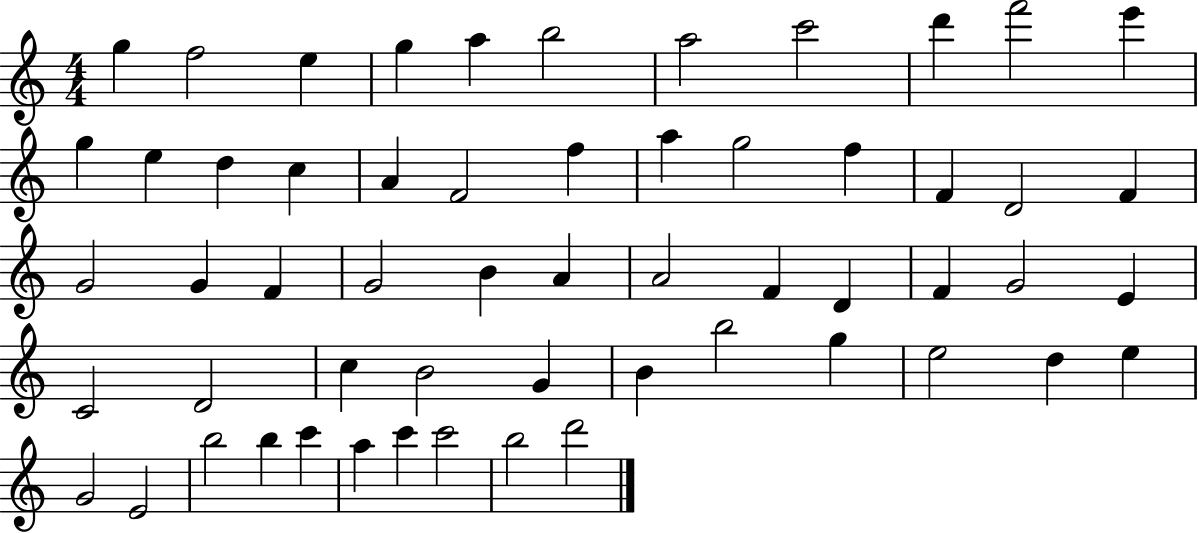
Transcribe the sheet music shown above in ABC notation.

X:1
T:
M:4/4
L:1/8
K:C
g2 f4 e2 | g2 a2 b4 | a4 c'4 | d'2 f'4 e'2 |
g2 e2 d2 c2 | A2 F4 f2 | a2 g4 f2 | F2 D4 F2 |
G4 G2 F2 | G4 B2 A2 | A4 F2 D2 | F2 G4 E2 |
C4 D4 | c2 B4 G2 | B2 b4 g2 | e4 d2 e2 |
G4 E4 | b4 b2 c'2 | a2 c'2 c'4 | b4 d'4 |]